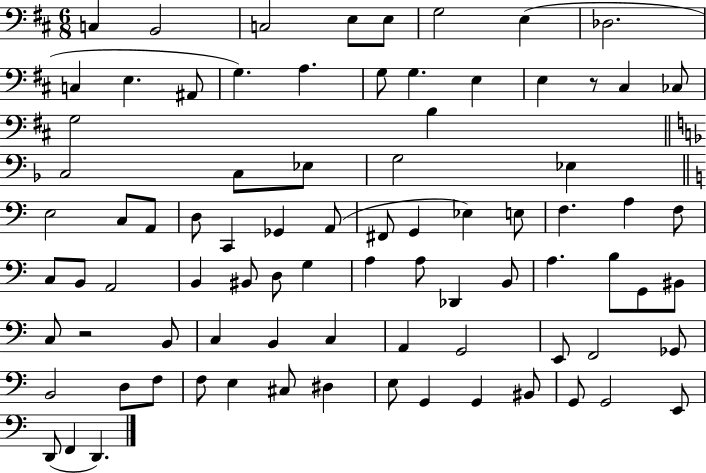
C3/q B2/h C3/h E3/e E3/e G3/h E3/q Db3/h. C3/q E3/q. A#2/e G3/q. A3/q. G3/e G3/q. E3/q E3/q R/e C#3/q Cb3/e G3/h B3/q C3/h C3/e Eb3/e G3/h Eb3/q E3/h C3/e A2/e D3/e C2/q Gb2/q A2/e F#2/e G2/q Eb3/q E3/e F3/q. A3/q F3/e C3/e B2/e A2/h B2/q B#2/e D3/e G3/q A3/q A3/e Db2/q B2/e A3/q. B3/e G2/e B#2/e C3/e R/h B2/e C3/q B2/q C3/q A2/q G2/h E2/e F2/h Gb2/e B2/h D3/e F3/e F3/e E3/q C#3/e D#3/q E3/e G2/q G2/q B#2/e G2/e G2/h E2/e D2/e F2/q D2/q.